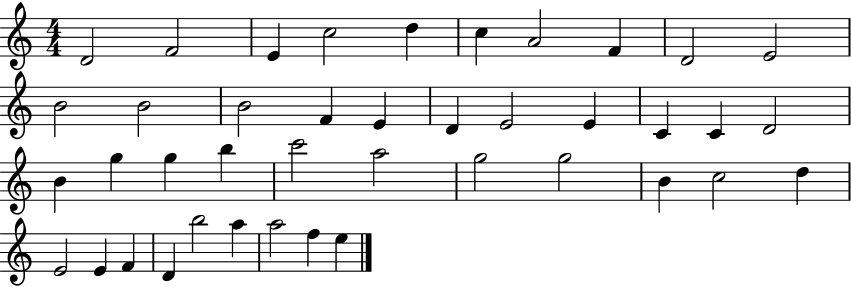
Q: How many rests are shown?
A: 0